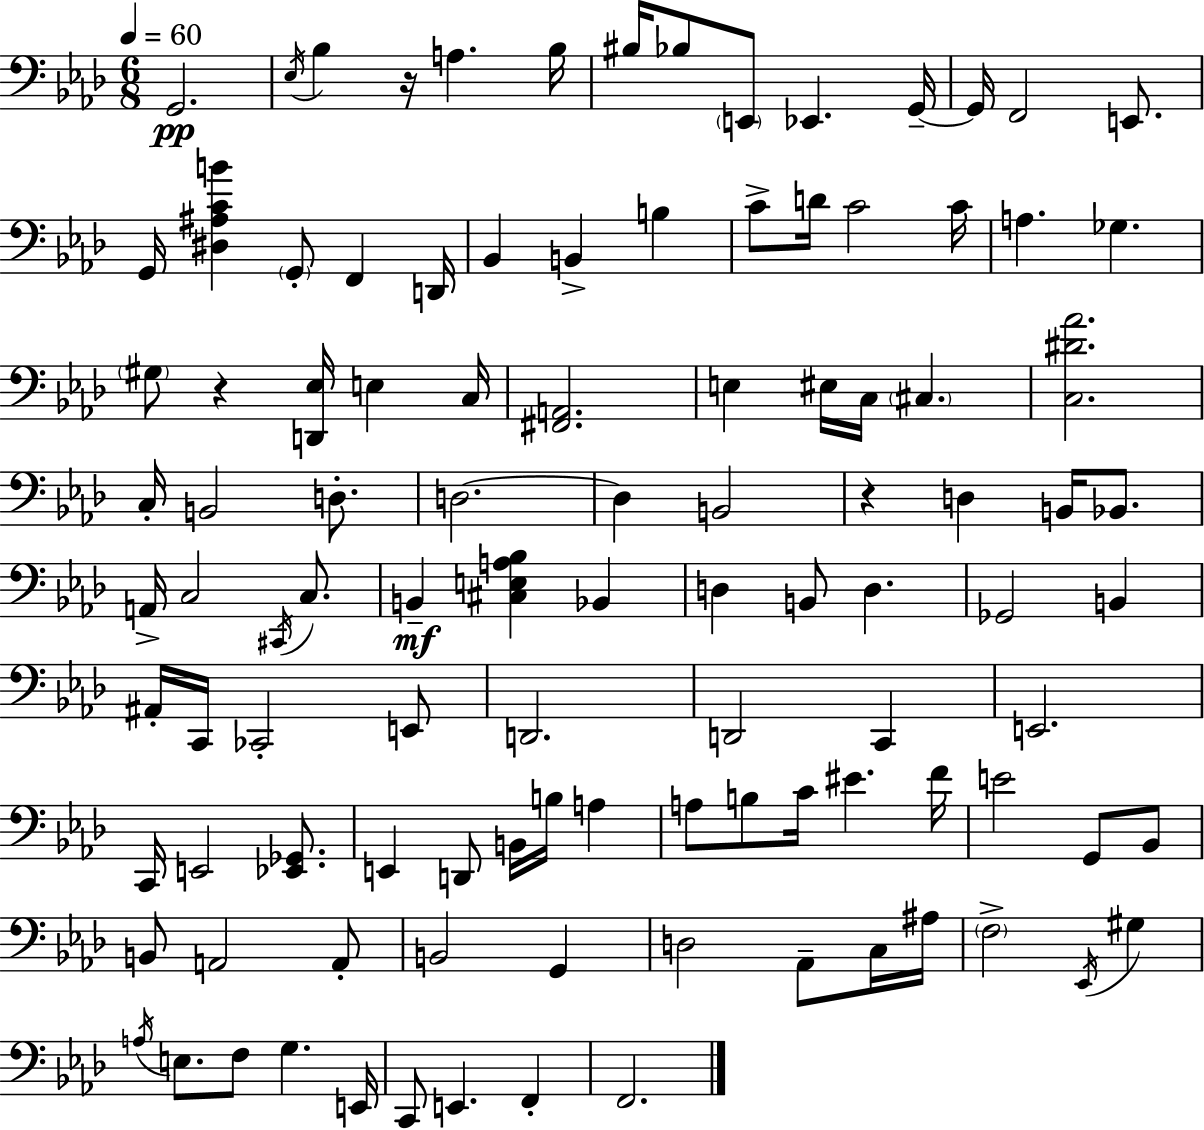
X:1
T:
M:6/8
L:1/8
Q:1/4=60
K:Ab clef=bass
!pp!G,,6 | {/E,/2} B,2 z/2 =A,3 B,/2 | ^B,/2 _B, =E,, _E,,3 !tenuto!G,,/2- | G,,/2 F,,4 =E,,3/2 |
G,,/2 [^D,^A,C=B]2 .G,, F,,2 =D,,/2 | B,,2 !accent!=B,,2 =B,2 | !accent!C =D/2 C4 C/2 | =A,3 _G,3 |
^G, z2 [=D,,E,]/2 =E,2 C,/2 | [^F,,=A,,]6 | =E,2 ^E,/2 C,/2 ^C,3 | [C,^DA]6 |
.C,/2 =B,,4 .=D,3/2 | =D,6- | =D,2 =B,,4 | z2 =D,2 =B,,/2 _B,,3/2 |
!accent!=A,,/2 C,4 {/^C,,/2} =C,3/2 | !mf!!tenuto!=B,,2 [^C,=E,=A,_B,]2 _B,,2 | =D,2 =B,, =D,3 | _G,,4 =B,,2 |
.^A,,/2 C,,/2 ._C,,4 =E,, | =D,,6 | =D,,4 C,,2 | =E,,6 |
C,,/2 =E,,4 [_E,,_G,,]3/2 | =E,,2 =D,, =B,,/2 =B,/2 =A,2 | =A, =B, C/2 ^E3 F/2 | =E4 G,, B,, |
=B,, =A,,4 .=A,, | =B,,4 G,,2 | =D,4 !tenuto!A,, C,/2 ^A,/2 | !accent!F,4 {/E,,/2} ^G,2 |
{/=A,/2} =E,3/2 F, G,3 =E,,/2 | C,, =E,,3 .F,,2 | F,,6 |]